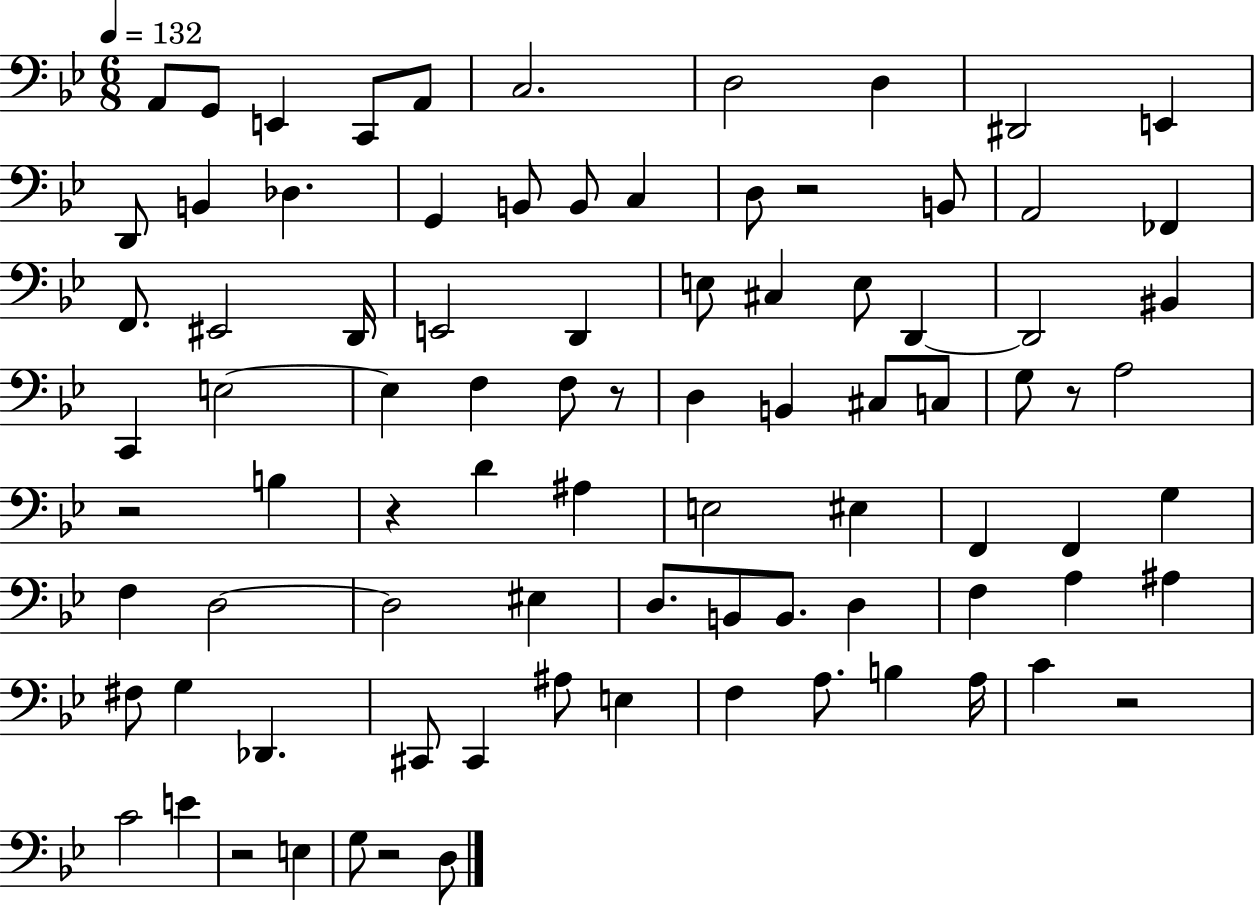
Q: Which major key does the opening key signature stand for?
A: Bb major